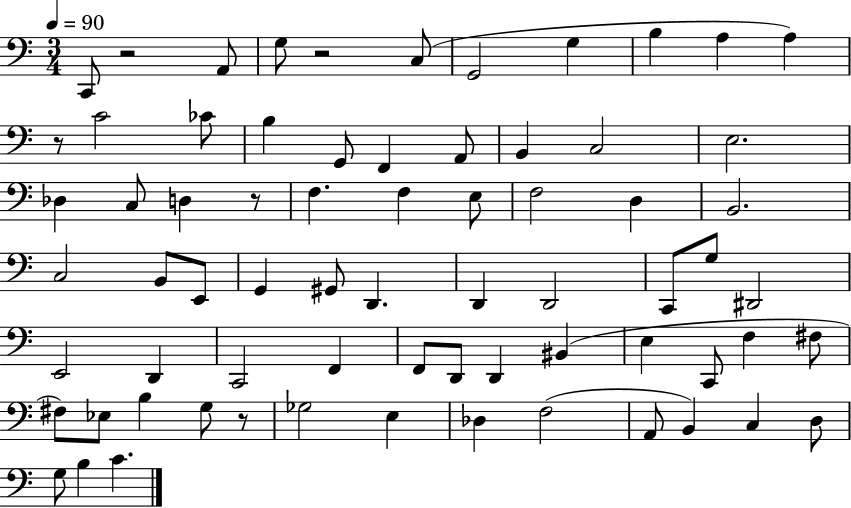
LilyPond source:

{
  \clef bass
  \numericTimeSignature
  \time 3/4
  \key c \major
  \tempo 4 = 90
  c,8 r2 a,8 | g8 r2 c8( | g,2 g4 | b4 a4 a4) | \break r8 c'2 ces'8 | b4 g,8 f,4 a,8 | b,4 c2 | e2. | \break des4 c8 d4 r8 | f4. f4 e8 | f2 d4 | b,2. | \break c2 b,8 e,8 | g,4 gis,8 d,4. | d,4 d,2 | c,8 g8 dis,2 | \break e,2 d,4 | c,2 f,4 | f,8 d,8 d,4 bis,4( | e4 c,8 f4 fis8 | \break fis8) ees8 b4 g8 r8 | ges2 e4 | des4 f2( | a,8 b,4) c4 d8 | \break g8 b4 c'4. | \bar "|."
}